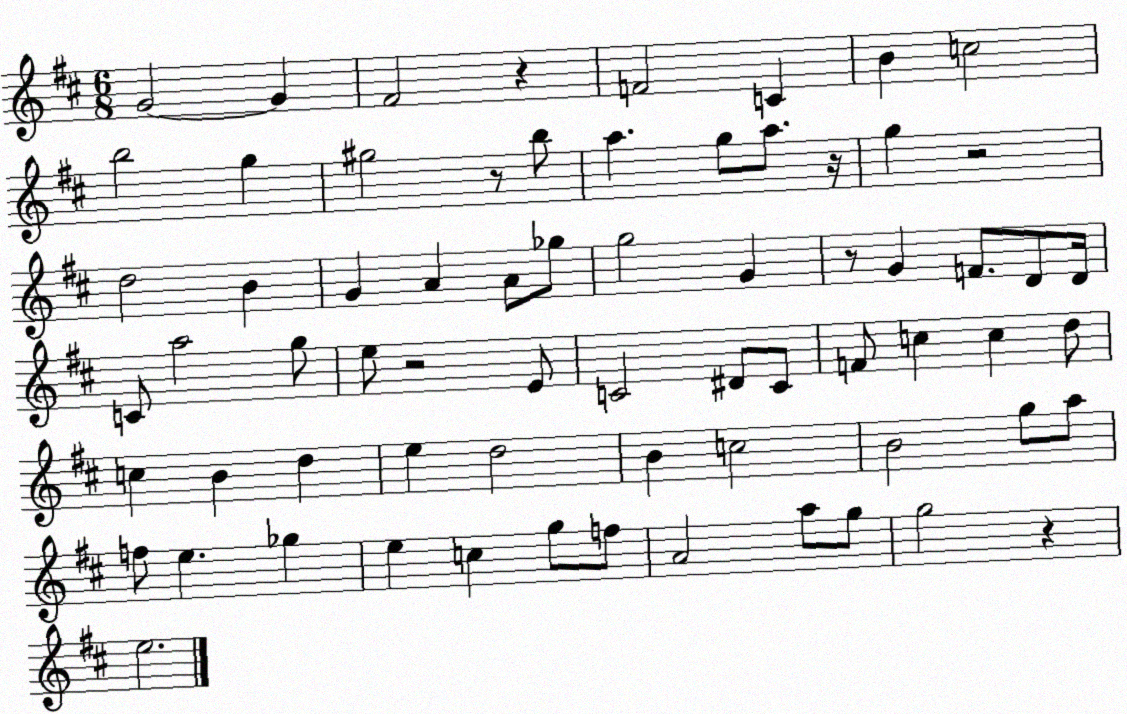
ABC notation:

X:1
T:
M:6/8
L:1/8
K:D
G4- G2 | F4 z2 | =F4 =C2 | B2 =c4 |
b4 g2 | ^g4 z b | a3 g a3/2 z/2 | g2 z4 |
d4 B2 | G2 A2 A _g | g4 G2 | z G2 =F3/2 D D/2 |
=C a4 g | e z4 E | =C4 ^D =C | =F =c2 =c2 d |
=c2 B2 d2 | e2 d4 | B2 =c4 | B4 g a |
=f e3 _g2 | e2 =c2 g =f | A4 a g | g4 z2 |
e6 |]